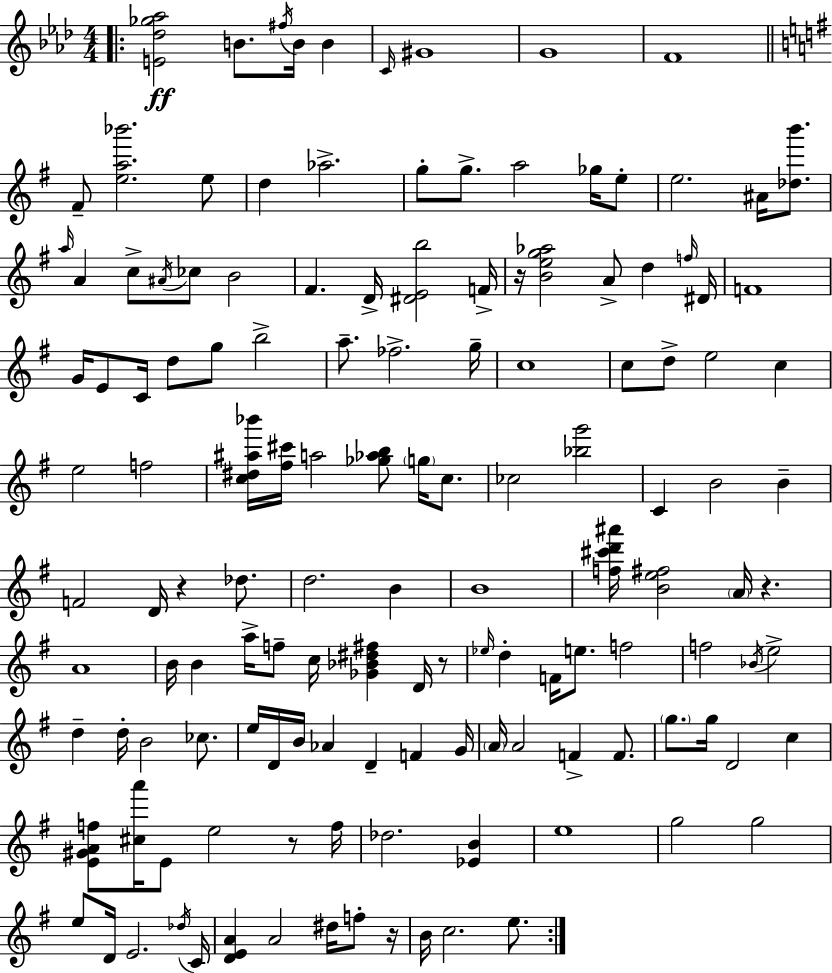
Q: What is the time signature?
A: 4/4